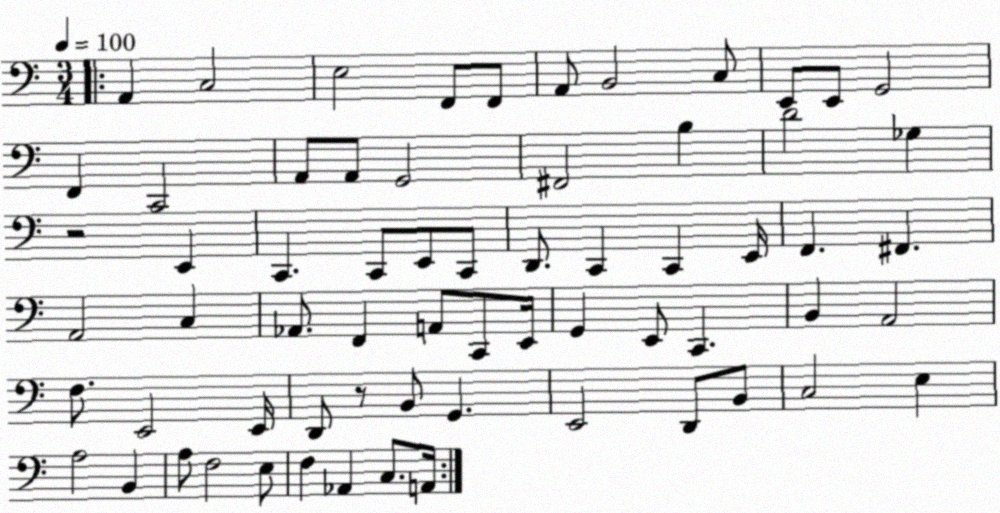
X:1
T:
M:3/4
L:1/8
Q:1/4=100
K:C clef=bass
|: A,,2 C,4 | E,4 F,, F,, | A,, B,,4 C, | E,, E,, G,,4 |
F,,2 C,,4 | A,, A,, G,,4 | ^F,,4 B,2 | D4 _G,2 |
z4 E,,2 | C,,3 C,, E,, C,, | D,,3/2 C,,2 C,,2 E,,/2 | F,,3 ^F,,3 |
A,,4 C,2 | _A,,3/2 F,,2 =A,, C,, E,,/2 | G,,2 E,, C,,3 | B,,2 A,,4 |
F,3/2 E,,4 E,,/2 | D,, z B,, G,,3 | E,,4 D,, B,, | C,4 E,2 |
A,4 B,,2 | A, F,4 E, | F,2 _A,,2 C,3/2 =A,,/2 :|